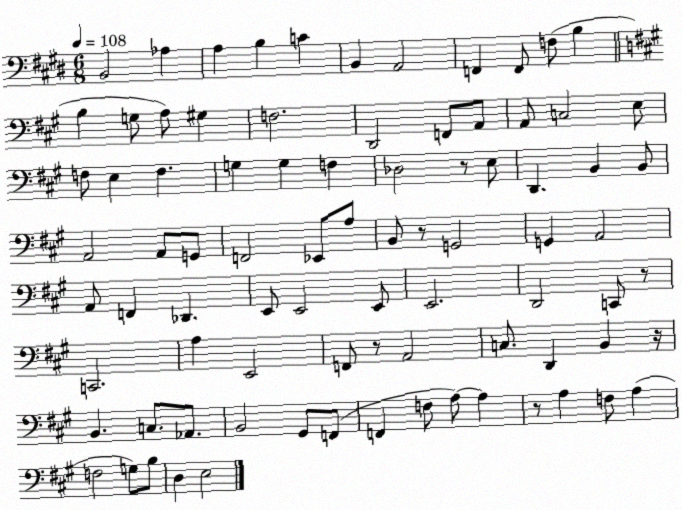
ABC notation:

X:1
T:
M:6/8
L:1/8
Q:1/4=108
K:E clef=bass
B,,4 _A,2 | A,2 B,2 =C2 | B,,2 A,,4 | =F,,2 =F,, (=F, B,2 ||
K:A clef=bass
B,2 =G, A,) ^G,2 | =F,6 | D,,4 =F,, A,, | A,, =C,4 E, |
=F, E,2 =F,3 | =G,2 =G,2 =F,2 | _D,4 z E, | D,,3 B,,2 B,, |
A,,4 A,, =G,, | =F,,4 _E,, A, | B,, z =G,,4 | =G,,2 A,,4 |
A,, =F,,2 _D,,3 | E,, E,,4 E,, | E,,6 | D,,4 =C,, z |
=C,,6 | A,2 E,,4 | =F,, z A,,4 | =C,3/2 D,,2 B,,2 z/2 |
B,,3 =C,3/2 _A,,3/2 | B,,4 G,, (=F,, | =F,,2 =F, A,-) A,2 | z A,2 =F, (A,2 |
=F,4 =G,) B, | D,2 E,4 |]